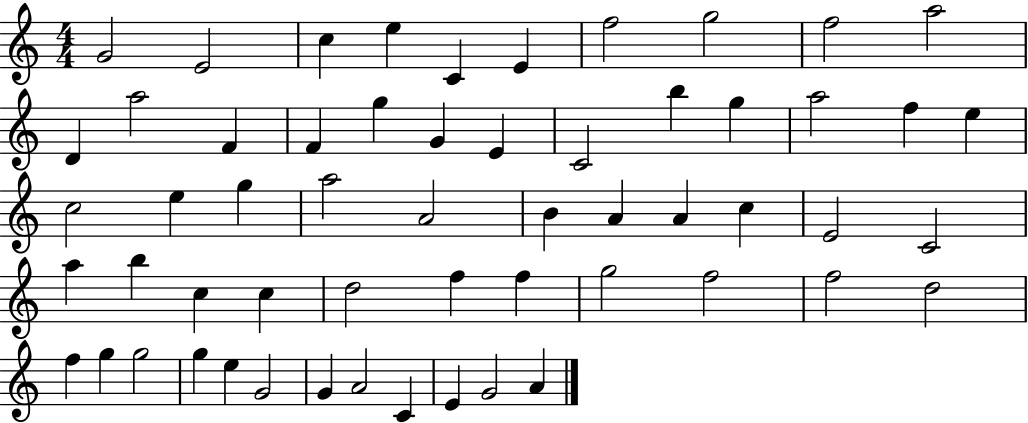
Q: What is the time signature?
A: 4/4